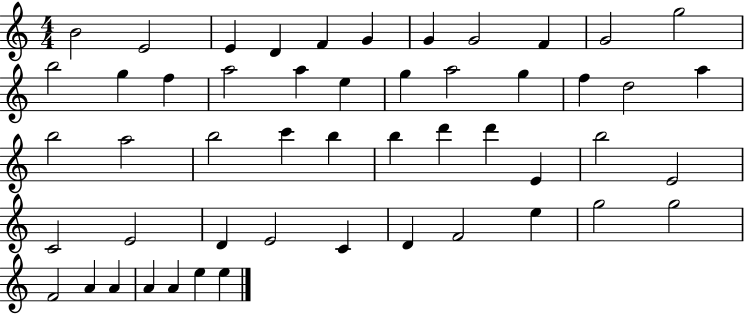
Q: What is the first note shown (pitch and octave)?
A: B4